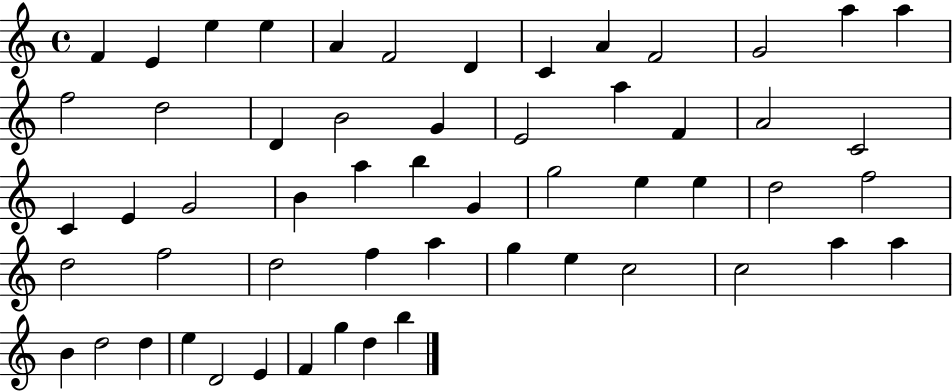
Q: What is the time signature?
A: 4/4